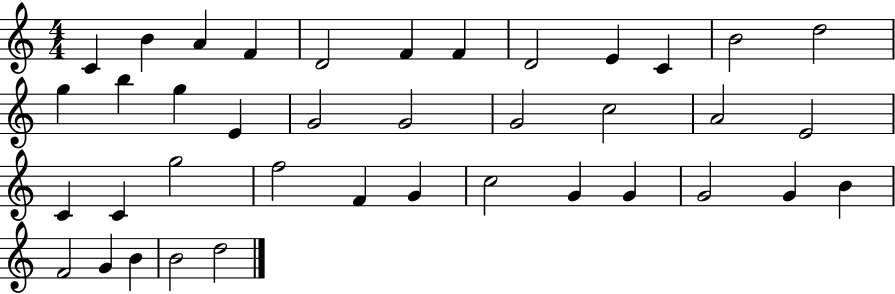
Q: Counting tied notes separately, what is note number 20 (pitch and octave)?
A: C5